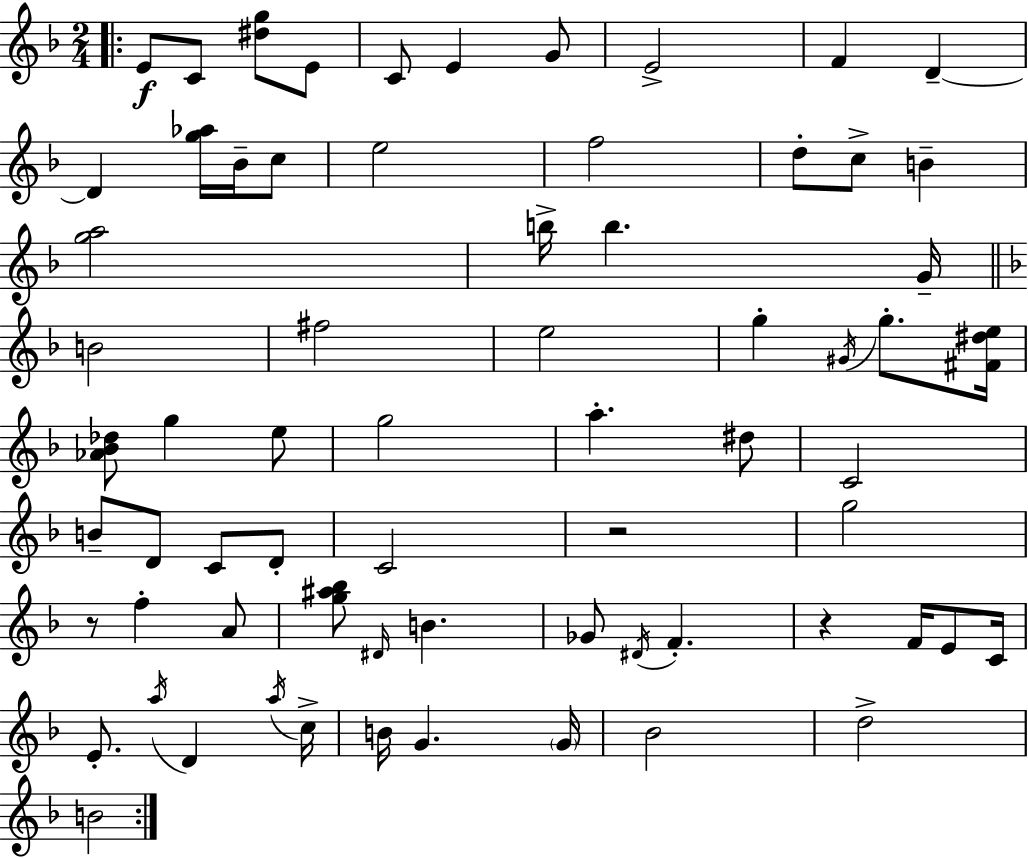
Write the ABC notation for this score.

X:1
T:
M:2/4
L:1/8
K:F
|: !f!E C [^dg] E | C E2 G | !accent!E4 | F2 !tenuto!D2- |
D2 [g_a]/2 !tenuto!B/2 c | e4 | f4 | .d !accent!c !tenuto!=B2 |
[ga]4 | !accent!=b/2 =b3 !tenuto!G/2 ||
K:F
=B4 | ^f4 | e4 | .g2 {/^G/2} .=g3/2 [^F^de]/2 |
[_AB_d] g2 e | g4 | .a3 ^d | C4 |
!tenuto!=B D C .D | C4 | z4 | g4 |
z .f2 A | [g^ab] {^D/2} =B3 | _G {/^D/2} .F3 | z2 F/2 E C/2 |
.E3/2 {/a/2} D2 {/a/2} !accent!c/2 | =B/2 G3 G/2 | B4 | !accent!d4 |
=B4 :|